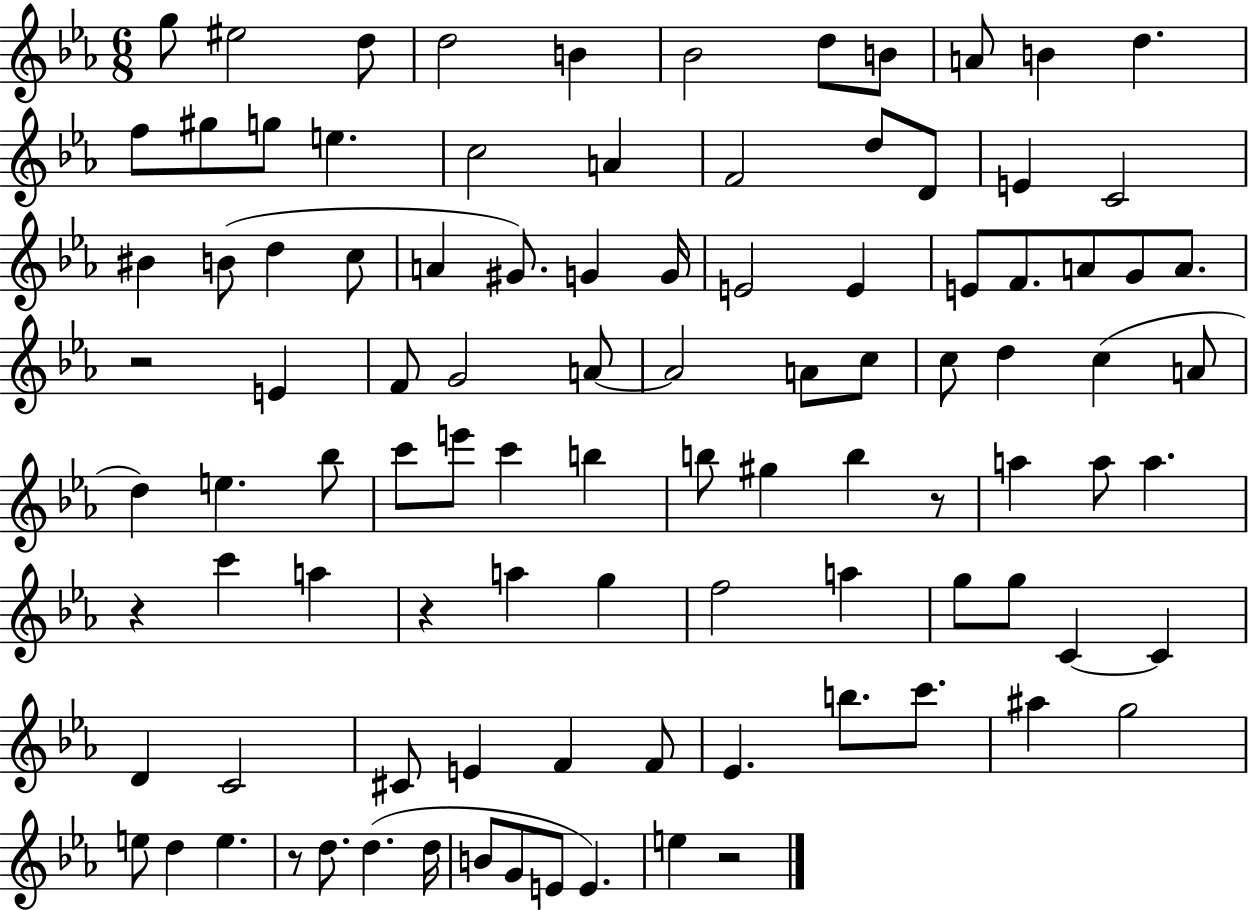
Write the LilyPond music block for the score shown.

{
  \clef treble
  \numericTimeSignature
  \time 6/8
  \key ees \major
  g''8 eis''2 d''8 | d''2 b'4 | bes'2 d''8 b'8 | a'8 b'4 d''4. | \break f''8 gis''8 g''8 e''4. | c''2 a'4 | f'2 d''8 d'8 | e'4 c'2 | \break bis'4 b'8( d''4 c''8 | a'4 gis'8.) g'4 g'16 | e'2 e'4 | e'8 f'8. a'8 g'8 a'8. | \break r2 e'4 | f'8 g'2 a'8~ | a'2 a'8 c''8 | c''8 d''4 c''4( a'8 | \break d''4) e''4. bes''8 | c'''8 e'''8 c'''4 b''4 | b''8 gis''4 b''4 r8 | a''4 a''8 a''4. | \break r4 c'''4 a''4 | r4 a''4 g''4 | f''2 a''4 | g''8 g''8 c'4~ c'4 | \break d'4 c'2 | cis'8 e'4 f'4 f'8 | ees'4. b''8. c'''8. | ais''4 g''2 | \break e''8 d''4 e''4. | r8 d''8. d''4.( d''16 | b'8 g'8 e'8 e'4.) | e''4 r2 | \break \bar "|."
}